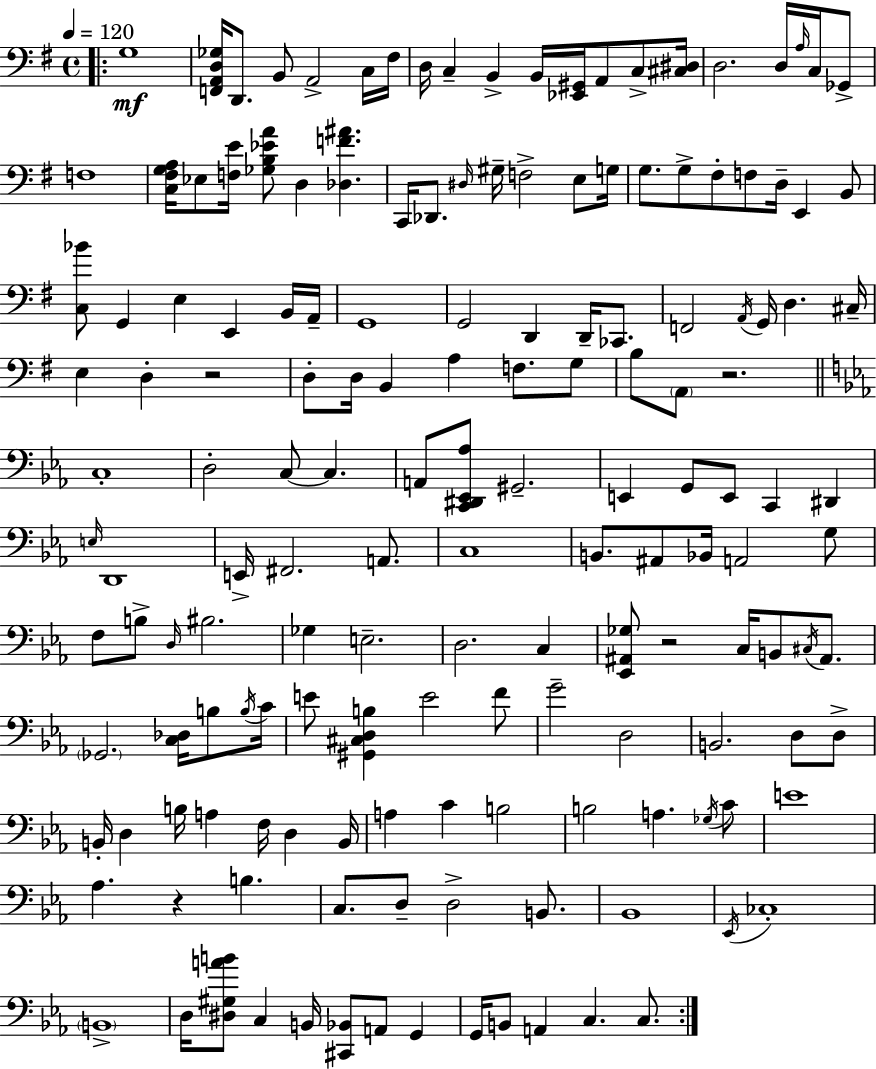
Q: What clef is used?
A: bass